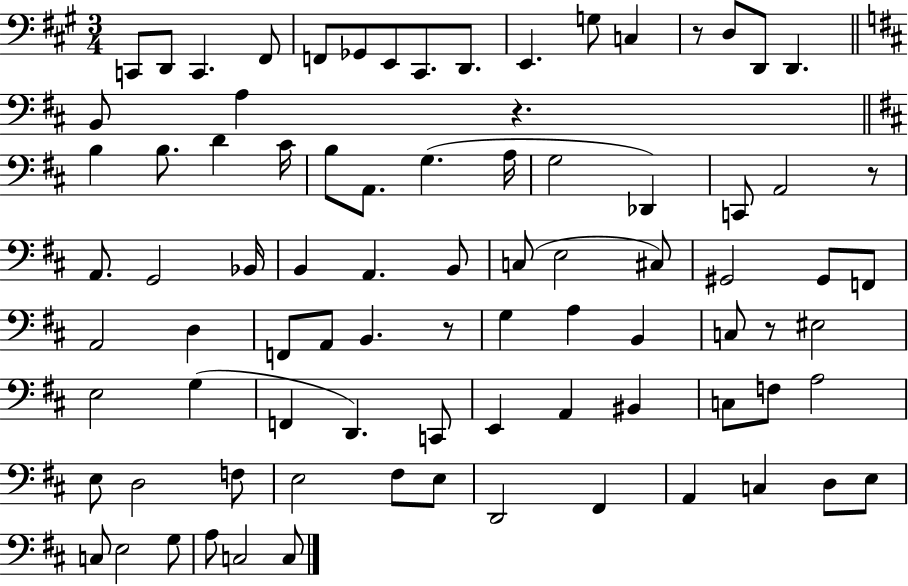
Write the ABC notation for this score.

X:1
T:
M:3/4
L:1/8
K:A clef=bass
=C,, D,, =C,,3 F,, | =F,, _G,, E,, C,,3/2 D,,3/2 | E,,3 =G, =C,2 | z D, D,, D,,3 ||
K:D clef=bass
B,, A,2 z3 ||
K:Bm clef=bass
B,2 B,3/2 D2 C/2 | B, A,,3/2 (G,3 A,/2 | G,4 _D,,2) | =C,, A,,4 z |
A,,3/2 G,,4 _B,,/2 | B,,2 A,,3 B,, | (=C, E,4 ^C,) | ^G,,4 ^G,, =F,, |
A,,4 D,2 | =F,, A,, B,,3 z | G,2 A,2 B,,2 | =C, z ^E,4 |
E,4 (G,2 | =F,,2 D,,3) =C,, | E,,2 A,,2 ^B,,2 | =C, =F, A,4 |
E, D,4 =F, | E,4 F, E, | D,,4 F,,2 | A,,2 =C,2 D, E, |
=C, E,4 G, | A, =C,4 =C, |]